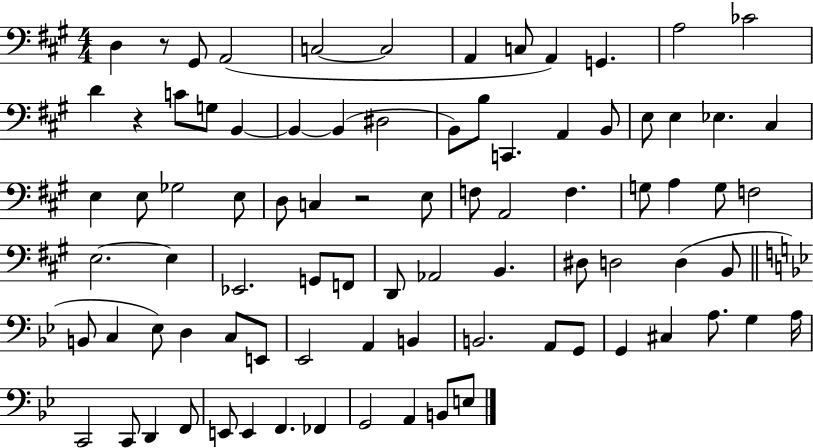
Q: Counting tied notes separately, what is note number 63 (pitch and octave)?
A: B2